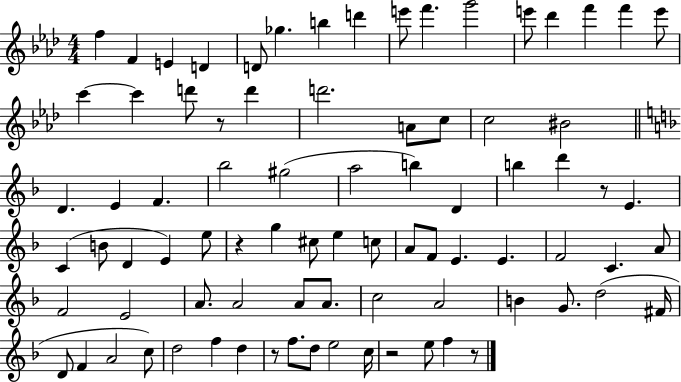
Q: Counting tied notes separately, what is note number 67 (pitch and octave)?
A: A4